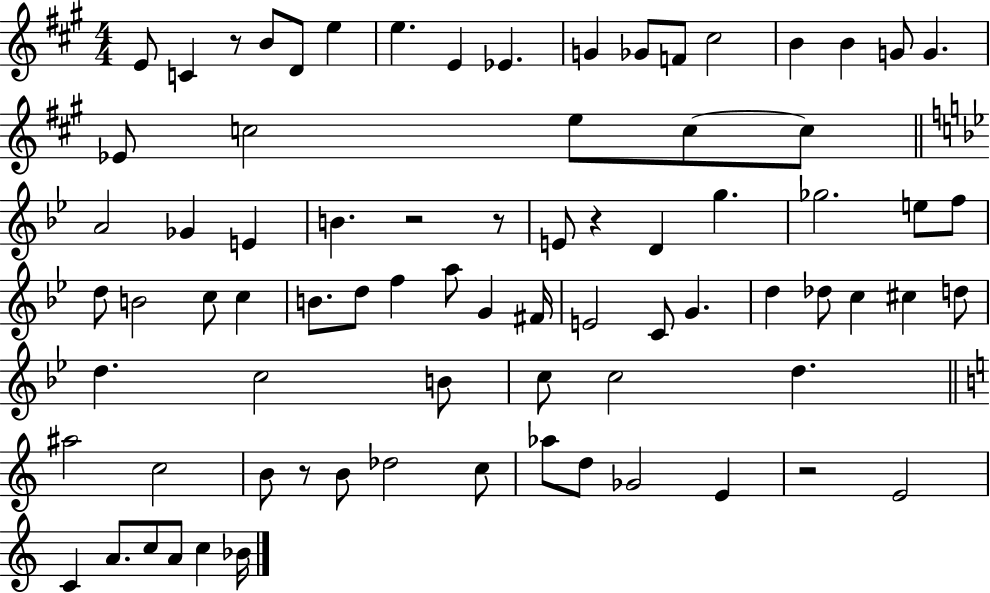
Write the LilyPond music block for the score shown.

{
  \clef treble
  \numericTimeSignature
  \time 4/4
  \key a \major
  e'8 c'4 r8 b'8 d'8 e''4 | e''4. e'4 ees'4. | g'4 ges'8 f'8 cis''2 | b'4 b'4 g'8 g'4. | \break ees'8 c''2 e''8 c''8~ c''8 | \bar "||" \break \key bes \major a'2 ges'4 e'4 | b'4. r2 r8 | e'8 r4 d'4 g''4. | ges''2. e''8 f''8 | \break d''8 b'2 c''8 c''4 | b'8. d''8 f''4 a''8 g'4 fis'16 | e'2 c'8 g'4. | d''4 des''8 c''4 cis''4 d''8 | \break d''4. c''2 b'8 | c''8 c''2 d''4. | \bar "||" \break \key c \major ais''2 c''2 | b'8 r8 b'8 des''2 c''8 | aes''8 d''8 ges'2 e'4 | r2 e'2 | \break c'4 a'8. c''8 a'8 c''4 bes'16 | \bar "|."
}